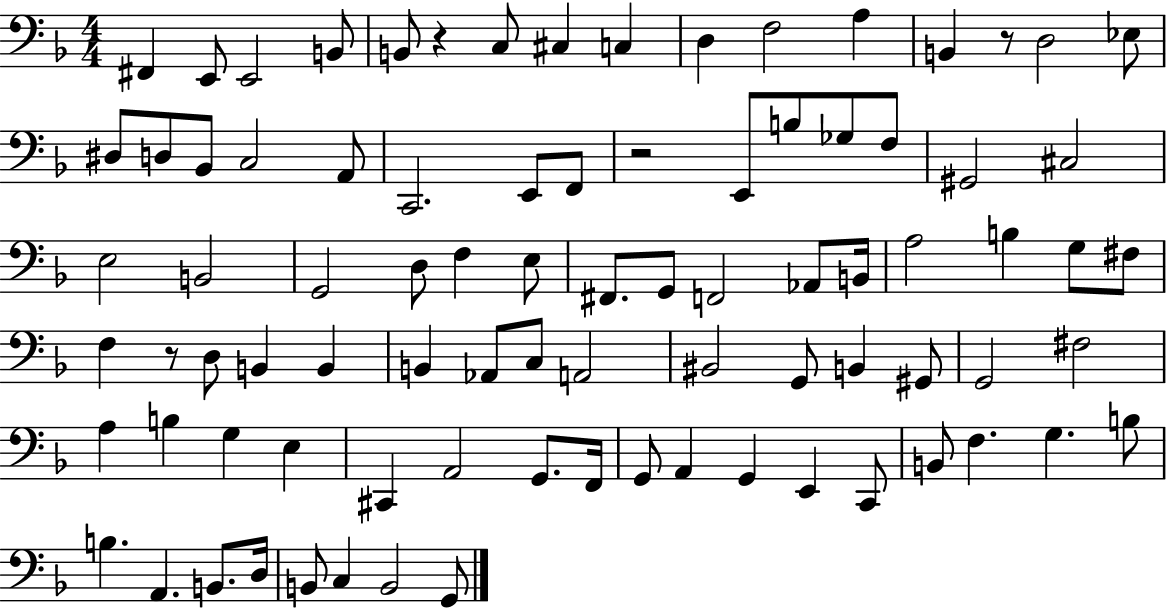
X:1
T:
M:4/4
L:1/8
K:F clef=bass
^F,,2 E,, E,,4 =B,, | =B,, z2 C, ^C,2 =C,2 | D,2 F,4 A,2 | =B,,2 z D,4 _E, |
^D, =D, B,, C,4 A,, | C,,6 E,, F,, | z4 E,, =B, _G, F, | ^G,,4 ^C,4 |
E,4 =B,,4 | G,,4 D, F,2 E, | ^F,,3/2 G,, =F,,4 _A,, =B,,/2 | A,4 =B,2 G, ^F, |
F,2 z D, =B,,2 =B,,2 | =B,,2 _A,, C, =A,,4 | ^B,,4 G,, =B,,2 ^G,, | G,,4 ^F,4 |
A,2 =B,2 G,2 E,2 | ^C,,2 A,,4 G,,3/2 F,,/2 | G,, A,,2 G,,2 E,,2 C,, | =B,, F,3 G,3 =B, |
=B,3 A,,3 =B,,3/2 D,/2 | =B,, C,2 =B,,4 G,, |]